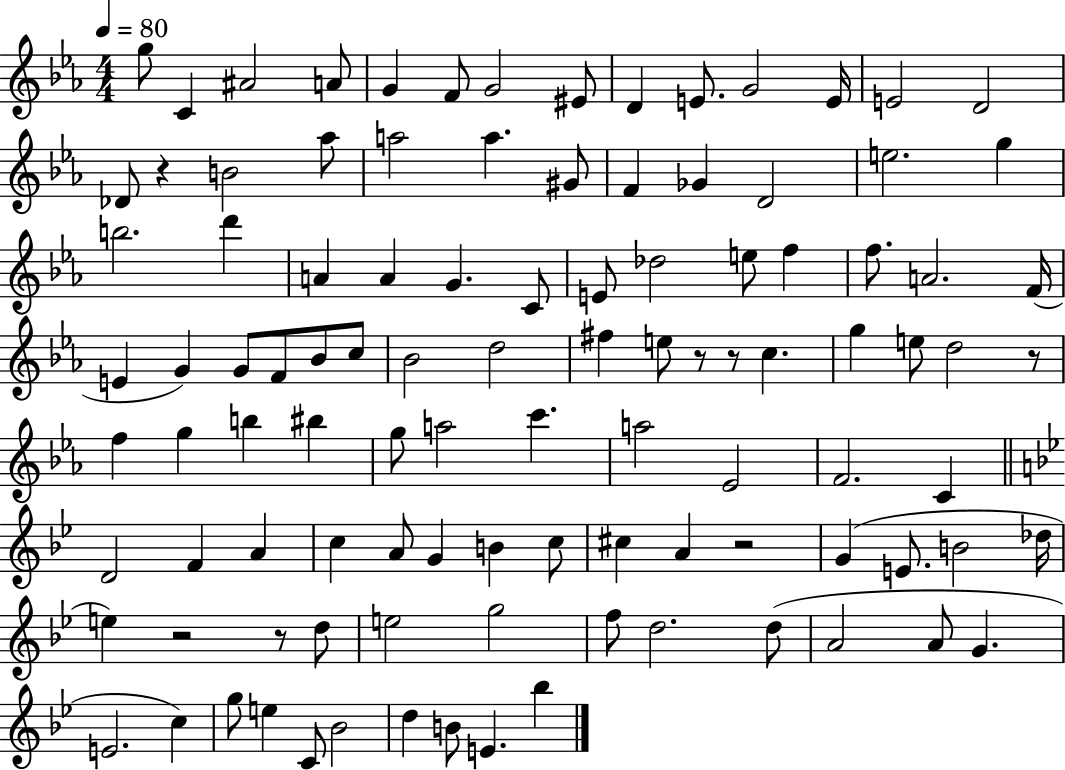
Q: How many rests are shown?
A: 7